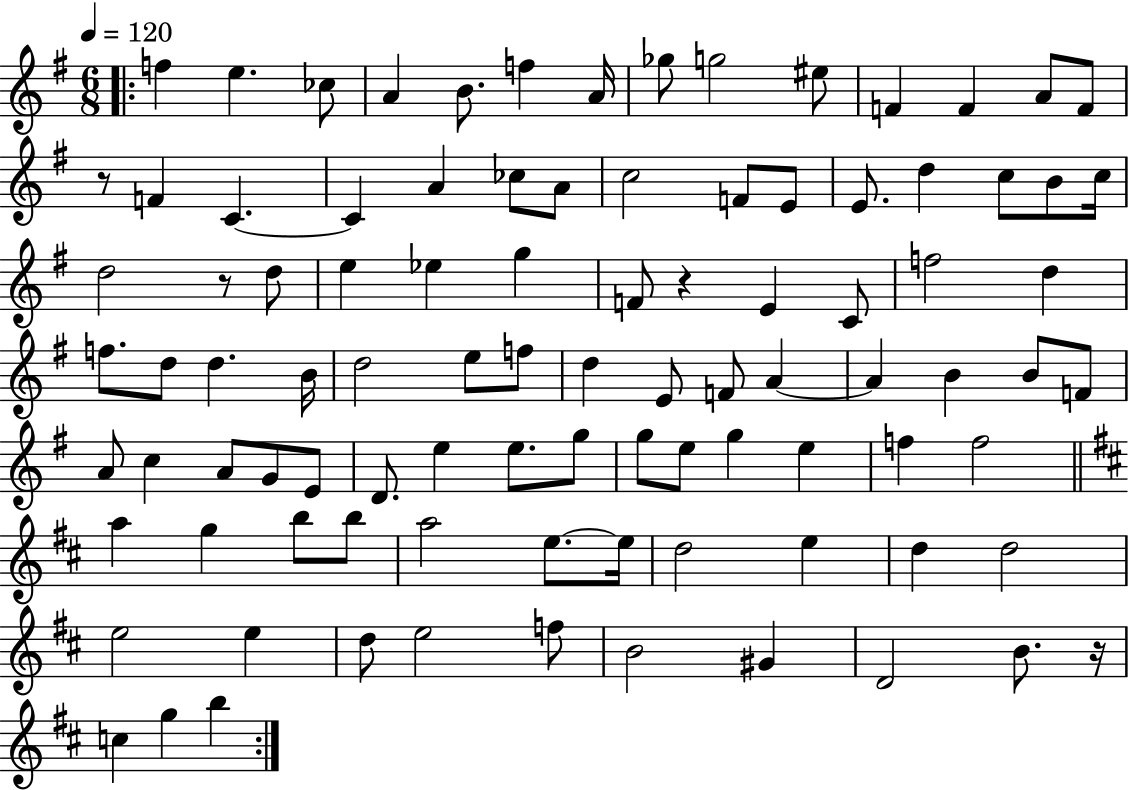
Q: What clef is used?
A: treble